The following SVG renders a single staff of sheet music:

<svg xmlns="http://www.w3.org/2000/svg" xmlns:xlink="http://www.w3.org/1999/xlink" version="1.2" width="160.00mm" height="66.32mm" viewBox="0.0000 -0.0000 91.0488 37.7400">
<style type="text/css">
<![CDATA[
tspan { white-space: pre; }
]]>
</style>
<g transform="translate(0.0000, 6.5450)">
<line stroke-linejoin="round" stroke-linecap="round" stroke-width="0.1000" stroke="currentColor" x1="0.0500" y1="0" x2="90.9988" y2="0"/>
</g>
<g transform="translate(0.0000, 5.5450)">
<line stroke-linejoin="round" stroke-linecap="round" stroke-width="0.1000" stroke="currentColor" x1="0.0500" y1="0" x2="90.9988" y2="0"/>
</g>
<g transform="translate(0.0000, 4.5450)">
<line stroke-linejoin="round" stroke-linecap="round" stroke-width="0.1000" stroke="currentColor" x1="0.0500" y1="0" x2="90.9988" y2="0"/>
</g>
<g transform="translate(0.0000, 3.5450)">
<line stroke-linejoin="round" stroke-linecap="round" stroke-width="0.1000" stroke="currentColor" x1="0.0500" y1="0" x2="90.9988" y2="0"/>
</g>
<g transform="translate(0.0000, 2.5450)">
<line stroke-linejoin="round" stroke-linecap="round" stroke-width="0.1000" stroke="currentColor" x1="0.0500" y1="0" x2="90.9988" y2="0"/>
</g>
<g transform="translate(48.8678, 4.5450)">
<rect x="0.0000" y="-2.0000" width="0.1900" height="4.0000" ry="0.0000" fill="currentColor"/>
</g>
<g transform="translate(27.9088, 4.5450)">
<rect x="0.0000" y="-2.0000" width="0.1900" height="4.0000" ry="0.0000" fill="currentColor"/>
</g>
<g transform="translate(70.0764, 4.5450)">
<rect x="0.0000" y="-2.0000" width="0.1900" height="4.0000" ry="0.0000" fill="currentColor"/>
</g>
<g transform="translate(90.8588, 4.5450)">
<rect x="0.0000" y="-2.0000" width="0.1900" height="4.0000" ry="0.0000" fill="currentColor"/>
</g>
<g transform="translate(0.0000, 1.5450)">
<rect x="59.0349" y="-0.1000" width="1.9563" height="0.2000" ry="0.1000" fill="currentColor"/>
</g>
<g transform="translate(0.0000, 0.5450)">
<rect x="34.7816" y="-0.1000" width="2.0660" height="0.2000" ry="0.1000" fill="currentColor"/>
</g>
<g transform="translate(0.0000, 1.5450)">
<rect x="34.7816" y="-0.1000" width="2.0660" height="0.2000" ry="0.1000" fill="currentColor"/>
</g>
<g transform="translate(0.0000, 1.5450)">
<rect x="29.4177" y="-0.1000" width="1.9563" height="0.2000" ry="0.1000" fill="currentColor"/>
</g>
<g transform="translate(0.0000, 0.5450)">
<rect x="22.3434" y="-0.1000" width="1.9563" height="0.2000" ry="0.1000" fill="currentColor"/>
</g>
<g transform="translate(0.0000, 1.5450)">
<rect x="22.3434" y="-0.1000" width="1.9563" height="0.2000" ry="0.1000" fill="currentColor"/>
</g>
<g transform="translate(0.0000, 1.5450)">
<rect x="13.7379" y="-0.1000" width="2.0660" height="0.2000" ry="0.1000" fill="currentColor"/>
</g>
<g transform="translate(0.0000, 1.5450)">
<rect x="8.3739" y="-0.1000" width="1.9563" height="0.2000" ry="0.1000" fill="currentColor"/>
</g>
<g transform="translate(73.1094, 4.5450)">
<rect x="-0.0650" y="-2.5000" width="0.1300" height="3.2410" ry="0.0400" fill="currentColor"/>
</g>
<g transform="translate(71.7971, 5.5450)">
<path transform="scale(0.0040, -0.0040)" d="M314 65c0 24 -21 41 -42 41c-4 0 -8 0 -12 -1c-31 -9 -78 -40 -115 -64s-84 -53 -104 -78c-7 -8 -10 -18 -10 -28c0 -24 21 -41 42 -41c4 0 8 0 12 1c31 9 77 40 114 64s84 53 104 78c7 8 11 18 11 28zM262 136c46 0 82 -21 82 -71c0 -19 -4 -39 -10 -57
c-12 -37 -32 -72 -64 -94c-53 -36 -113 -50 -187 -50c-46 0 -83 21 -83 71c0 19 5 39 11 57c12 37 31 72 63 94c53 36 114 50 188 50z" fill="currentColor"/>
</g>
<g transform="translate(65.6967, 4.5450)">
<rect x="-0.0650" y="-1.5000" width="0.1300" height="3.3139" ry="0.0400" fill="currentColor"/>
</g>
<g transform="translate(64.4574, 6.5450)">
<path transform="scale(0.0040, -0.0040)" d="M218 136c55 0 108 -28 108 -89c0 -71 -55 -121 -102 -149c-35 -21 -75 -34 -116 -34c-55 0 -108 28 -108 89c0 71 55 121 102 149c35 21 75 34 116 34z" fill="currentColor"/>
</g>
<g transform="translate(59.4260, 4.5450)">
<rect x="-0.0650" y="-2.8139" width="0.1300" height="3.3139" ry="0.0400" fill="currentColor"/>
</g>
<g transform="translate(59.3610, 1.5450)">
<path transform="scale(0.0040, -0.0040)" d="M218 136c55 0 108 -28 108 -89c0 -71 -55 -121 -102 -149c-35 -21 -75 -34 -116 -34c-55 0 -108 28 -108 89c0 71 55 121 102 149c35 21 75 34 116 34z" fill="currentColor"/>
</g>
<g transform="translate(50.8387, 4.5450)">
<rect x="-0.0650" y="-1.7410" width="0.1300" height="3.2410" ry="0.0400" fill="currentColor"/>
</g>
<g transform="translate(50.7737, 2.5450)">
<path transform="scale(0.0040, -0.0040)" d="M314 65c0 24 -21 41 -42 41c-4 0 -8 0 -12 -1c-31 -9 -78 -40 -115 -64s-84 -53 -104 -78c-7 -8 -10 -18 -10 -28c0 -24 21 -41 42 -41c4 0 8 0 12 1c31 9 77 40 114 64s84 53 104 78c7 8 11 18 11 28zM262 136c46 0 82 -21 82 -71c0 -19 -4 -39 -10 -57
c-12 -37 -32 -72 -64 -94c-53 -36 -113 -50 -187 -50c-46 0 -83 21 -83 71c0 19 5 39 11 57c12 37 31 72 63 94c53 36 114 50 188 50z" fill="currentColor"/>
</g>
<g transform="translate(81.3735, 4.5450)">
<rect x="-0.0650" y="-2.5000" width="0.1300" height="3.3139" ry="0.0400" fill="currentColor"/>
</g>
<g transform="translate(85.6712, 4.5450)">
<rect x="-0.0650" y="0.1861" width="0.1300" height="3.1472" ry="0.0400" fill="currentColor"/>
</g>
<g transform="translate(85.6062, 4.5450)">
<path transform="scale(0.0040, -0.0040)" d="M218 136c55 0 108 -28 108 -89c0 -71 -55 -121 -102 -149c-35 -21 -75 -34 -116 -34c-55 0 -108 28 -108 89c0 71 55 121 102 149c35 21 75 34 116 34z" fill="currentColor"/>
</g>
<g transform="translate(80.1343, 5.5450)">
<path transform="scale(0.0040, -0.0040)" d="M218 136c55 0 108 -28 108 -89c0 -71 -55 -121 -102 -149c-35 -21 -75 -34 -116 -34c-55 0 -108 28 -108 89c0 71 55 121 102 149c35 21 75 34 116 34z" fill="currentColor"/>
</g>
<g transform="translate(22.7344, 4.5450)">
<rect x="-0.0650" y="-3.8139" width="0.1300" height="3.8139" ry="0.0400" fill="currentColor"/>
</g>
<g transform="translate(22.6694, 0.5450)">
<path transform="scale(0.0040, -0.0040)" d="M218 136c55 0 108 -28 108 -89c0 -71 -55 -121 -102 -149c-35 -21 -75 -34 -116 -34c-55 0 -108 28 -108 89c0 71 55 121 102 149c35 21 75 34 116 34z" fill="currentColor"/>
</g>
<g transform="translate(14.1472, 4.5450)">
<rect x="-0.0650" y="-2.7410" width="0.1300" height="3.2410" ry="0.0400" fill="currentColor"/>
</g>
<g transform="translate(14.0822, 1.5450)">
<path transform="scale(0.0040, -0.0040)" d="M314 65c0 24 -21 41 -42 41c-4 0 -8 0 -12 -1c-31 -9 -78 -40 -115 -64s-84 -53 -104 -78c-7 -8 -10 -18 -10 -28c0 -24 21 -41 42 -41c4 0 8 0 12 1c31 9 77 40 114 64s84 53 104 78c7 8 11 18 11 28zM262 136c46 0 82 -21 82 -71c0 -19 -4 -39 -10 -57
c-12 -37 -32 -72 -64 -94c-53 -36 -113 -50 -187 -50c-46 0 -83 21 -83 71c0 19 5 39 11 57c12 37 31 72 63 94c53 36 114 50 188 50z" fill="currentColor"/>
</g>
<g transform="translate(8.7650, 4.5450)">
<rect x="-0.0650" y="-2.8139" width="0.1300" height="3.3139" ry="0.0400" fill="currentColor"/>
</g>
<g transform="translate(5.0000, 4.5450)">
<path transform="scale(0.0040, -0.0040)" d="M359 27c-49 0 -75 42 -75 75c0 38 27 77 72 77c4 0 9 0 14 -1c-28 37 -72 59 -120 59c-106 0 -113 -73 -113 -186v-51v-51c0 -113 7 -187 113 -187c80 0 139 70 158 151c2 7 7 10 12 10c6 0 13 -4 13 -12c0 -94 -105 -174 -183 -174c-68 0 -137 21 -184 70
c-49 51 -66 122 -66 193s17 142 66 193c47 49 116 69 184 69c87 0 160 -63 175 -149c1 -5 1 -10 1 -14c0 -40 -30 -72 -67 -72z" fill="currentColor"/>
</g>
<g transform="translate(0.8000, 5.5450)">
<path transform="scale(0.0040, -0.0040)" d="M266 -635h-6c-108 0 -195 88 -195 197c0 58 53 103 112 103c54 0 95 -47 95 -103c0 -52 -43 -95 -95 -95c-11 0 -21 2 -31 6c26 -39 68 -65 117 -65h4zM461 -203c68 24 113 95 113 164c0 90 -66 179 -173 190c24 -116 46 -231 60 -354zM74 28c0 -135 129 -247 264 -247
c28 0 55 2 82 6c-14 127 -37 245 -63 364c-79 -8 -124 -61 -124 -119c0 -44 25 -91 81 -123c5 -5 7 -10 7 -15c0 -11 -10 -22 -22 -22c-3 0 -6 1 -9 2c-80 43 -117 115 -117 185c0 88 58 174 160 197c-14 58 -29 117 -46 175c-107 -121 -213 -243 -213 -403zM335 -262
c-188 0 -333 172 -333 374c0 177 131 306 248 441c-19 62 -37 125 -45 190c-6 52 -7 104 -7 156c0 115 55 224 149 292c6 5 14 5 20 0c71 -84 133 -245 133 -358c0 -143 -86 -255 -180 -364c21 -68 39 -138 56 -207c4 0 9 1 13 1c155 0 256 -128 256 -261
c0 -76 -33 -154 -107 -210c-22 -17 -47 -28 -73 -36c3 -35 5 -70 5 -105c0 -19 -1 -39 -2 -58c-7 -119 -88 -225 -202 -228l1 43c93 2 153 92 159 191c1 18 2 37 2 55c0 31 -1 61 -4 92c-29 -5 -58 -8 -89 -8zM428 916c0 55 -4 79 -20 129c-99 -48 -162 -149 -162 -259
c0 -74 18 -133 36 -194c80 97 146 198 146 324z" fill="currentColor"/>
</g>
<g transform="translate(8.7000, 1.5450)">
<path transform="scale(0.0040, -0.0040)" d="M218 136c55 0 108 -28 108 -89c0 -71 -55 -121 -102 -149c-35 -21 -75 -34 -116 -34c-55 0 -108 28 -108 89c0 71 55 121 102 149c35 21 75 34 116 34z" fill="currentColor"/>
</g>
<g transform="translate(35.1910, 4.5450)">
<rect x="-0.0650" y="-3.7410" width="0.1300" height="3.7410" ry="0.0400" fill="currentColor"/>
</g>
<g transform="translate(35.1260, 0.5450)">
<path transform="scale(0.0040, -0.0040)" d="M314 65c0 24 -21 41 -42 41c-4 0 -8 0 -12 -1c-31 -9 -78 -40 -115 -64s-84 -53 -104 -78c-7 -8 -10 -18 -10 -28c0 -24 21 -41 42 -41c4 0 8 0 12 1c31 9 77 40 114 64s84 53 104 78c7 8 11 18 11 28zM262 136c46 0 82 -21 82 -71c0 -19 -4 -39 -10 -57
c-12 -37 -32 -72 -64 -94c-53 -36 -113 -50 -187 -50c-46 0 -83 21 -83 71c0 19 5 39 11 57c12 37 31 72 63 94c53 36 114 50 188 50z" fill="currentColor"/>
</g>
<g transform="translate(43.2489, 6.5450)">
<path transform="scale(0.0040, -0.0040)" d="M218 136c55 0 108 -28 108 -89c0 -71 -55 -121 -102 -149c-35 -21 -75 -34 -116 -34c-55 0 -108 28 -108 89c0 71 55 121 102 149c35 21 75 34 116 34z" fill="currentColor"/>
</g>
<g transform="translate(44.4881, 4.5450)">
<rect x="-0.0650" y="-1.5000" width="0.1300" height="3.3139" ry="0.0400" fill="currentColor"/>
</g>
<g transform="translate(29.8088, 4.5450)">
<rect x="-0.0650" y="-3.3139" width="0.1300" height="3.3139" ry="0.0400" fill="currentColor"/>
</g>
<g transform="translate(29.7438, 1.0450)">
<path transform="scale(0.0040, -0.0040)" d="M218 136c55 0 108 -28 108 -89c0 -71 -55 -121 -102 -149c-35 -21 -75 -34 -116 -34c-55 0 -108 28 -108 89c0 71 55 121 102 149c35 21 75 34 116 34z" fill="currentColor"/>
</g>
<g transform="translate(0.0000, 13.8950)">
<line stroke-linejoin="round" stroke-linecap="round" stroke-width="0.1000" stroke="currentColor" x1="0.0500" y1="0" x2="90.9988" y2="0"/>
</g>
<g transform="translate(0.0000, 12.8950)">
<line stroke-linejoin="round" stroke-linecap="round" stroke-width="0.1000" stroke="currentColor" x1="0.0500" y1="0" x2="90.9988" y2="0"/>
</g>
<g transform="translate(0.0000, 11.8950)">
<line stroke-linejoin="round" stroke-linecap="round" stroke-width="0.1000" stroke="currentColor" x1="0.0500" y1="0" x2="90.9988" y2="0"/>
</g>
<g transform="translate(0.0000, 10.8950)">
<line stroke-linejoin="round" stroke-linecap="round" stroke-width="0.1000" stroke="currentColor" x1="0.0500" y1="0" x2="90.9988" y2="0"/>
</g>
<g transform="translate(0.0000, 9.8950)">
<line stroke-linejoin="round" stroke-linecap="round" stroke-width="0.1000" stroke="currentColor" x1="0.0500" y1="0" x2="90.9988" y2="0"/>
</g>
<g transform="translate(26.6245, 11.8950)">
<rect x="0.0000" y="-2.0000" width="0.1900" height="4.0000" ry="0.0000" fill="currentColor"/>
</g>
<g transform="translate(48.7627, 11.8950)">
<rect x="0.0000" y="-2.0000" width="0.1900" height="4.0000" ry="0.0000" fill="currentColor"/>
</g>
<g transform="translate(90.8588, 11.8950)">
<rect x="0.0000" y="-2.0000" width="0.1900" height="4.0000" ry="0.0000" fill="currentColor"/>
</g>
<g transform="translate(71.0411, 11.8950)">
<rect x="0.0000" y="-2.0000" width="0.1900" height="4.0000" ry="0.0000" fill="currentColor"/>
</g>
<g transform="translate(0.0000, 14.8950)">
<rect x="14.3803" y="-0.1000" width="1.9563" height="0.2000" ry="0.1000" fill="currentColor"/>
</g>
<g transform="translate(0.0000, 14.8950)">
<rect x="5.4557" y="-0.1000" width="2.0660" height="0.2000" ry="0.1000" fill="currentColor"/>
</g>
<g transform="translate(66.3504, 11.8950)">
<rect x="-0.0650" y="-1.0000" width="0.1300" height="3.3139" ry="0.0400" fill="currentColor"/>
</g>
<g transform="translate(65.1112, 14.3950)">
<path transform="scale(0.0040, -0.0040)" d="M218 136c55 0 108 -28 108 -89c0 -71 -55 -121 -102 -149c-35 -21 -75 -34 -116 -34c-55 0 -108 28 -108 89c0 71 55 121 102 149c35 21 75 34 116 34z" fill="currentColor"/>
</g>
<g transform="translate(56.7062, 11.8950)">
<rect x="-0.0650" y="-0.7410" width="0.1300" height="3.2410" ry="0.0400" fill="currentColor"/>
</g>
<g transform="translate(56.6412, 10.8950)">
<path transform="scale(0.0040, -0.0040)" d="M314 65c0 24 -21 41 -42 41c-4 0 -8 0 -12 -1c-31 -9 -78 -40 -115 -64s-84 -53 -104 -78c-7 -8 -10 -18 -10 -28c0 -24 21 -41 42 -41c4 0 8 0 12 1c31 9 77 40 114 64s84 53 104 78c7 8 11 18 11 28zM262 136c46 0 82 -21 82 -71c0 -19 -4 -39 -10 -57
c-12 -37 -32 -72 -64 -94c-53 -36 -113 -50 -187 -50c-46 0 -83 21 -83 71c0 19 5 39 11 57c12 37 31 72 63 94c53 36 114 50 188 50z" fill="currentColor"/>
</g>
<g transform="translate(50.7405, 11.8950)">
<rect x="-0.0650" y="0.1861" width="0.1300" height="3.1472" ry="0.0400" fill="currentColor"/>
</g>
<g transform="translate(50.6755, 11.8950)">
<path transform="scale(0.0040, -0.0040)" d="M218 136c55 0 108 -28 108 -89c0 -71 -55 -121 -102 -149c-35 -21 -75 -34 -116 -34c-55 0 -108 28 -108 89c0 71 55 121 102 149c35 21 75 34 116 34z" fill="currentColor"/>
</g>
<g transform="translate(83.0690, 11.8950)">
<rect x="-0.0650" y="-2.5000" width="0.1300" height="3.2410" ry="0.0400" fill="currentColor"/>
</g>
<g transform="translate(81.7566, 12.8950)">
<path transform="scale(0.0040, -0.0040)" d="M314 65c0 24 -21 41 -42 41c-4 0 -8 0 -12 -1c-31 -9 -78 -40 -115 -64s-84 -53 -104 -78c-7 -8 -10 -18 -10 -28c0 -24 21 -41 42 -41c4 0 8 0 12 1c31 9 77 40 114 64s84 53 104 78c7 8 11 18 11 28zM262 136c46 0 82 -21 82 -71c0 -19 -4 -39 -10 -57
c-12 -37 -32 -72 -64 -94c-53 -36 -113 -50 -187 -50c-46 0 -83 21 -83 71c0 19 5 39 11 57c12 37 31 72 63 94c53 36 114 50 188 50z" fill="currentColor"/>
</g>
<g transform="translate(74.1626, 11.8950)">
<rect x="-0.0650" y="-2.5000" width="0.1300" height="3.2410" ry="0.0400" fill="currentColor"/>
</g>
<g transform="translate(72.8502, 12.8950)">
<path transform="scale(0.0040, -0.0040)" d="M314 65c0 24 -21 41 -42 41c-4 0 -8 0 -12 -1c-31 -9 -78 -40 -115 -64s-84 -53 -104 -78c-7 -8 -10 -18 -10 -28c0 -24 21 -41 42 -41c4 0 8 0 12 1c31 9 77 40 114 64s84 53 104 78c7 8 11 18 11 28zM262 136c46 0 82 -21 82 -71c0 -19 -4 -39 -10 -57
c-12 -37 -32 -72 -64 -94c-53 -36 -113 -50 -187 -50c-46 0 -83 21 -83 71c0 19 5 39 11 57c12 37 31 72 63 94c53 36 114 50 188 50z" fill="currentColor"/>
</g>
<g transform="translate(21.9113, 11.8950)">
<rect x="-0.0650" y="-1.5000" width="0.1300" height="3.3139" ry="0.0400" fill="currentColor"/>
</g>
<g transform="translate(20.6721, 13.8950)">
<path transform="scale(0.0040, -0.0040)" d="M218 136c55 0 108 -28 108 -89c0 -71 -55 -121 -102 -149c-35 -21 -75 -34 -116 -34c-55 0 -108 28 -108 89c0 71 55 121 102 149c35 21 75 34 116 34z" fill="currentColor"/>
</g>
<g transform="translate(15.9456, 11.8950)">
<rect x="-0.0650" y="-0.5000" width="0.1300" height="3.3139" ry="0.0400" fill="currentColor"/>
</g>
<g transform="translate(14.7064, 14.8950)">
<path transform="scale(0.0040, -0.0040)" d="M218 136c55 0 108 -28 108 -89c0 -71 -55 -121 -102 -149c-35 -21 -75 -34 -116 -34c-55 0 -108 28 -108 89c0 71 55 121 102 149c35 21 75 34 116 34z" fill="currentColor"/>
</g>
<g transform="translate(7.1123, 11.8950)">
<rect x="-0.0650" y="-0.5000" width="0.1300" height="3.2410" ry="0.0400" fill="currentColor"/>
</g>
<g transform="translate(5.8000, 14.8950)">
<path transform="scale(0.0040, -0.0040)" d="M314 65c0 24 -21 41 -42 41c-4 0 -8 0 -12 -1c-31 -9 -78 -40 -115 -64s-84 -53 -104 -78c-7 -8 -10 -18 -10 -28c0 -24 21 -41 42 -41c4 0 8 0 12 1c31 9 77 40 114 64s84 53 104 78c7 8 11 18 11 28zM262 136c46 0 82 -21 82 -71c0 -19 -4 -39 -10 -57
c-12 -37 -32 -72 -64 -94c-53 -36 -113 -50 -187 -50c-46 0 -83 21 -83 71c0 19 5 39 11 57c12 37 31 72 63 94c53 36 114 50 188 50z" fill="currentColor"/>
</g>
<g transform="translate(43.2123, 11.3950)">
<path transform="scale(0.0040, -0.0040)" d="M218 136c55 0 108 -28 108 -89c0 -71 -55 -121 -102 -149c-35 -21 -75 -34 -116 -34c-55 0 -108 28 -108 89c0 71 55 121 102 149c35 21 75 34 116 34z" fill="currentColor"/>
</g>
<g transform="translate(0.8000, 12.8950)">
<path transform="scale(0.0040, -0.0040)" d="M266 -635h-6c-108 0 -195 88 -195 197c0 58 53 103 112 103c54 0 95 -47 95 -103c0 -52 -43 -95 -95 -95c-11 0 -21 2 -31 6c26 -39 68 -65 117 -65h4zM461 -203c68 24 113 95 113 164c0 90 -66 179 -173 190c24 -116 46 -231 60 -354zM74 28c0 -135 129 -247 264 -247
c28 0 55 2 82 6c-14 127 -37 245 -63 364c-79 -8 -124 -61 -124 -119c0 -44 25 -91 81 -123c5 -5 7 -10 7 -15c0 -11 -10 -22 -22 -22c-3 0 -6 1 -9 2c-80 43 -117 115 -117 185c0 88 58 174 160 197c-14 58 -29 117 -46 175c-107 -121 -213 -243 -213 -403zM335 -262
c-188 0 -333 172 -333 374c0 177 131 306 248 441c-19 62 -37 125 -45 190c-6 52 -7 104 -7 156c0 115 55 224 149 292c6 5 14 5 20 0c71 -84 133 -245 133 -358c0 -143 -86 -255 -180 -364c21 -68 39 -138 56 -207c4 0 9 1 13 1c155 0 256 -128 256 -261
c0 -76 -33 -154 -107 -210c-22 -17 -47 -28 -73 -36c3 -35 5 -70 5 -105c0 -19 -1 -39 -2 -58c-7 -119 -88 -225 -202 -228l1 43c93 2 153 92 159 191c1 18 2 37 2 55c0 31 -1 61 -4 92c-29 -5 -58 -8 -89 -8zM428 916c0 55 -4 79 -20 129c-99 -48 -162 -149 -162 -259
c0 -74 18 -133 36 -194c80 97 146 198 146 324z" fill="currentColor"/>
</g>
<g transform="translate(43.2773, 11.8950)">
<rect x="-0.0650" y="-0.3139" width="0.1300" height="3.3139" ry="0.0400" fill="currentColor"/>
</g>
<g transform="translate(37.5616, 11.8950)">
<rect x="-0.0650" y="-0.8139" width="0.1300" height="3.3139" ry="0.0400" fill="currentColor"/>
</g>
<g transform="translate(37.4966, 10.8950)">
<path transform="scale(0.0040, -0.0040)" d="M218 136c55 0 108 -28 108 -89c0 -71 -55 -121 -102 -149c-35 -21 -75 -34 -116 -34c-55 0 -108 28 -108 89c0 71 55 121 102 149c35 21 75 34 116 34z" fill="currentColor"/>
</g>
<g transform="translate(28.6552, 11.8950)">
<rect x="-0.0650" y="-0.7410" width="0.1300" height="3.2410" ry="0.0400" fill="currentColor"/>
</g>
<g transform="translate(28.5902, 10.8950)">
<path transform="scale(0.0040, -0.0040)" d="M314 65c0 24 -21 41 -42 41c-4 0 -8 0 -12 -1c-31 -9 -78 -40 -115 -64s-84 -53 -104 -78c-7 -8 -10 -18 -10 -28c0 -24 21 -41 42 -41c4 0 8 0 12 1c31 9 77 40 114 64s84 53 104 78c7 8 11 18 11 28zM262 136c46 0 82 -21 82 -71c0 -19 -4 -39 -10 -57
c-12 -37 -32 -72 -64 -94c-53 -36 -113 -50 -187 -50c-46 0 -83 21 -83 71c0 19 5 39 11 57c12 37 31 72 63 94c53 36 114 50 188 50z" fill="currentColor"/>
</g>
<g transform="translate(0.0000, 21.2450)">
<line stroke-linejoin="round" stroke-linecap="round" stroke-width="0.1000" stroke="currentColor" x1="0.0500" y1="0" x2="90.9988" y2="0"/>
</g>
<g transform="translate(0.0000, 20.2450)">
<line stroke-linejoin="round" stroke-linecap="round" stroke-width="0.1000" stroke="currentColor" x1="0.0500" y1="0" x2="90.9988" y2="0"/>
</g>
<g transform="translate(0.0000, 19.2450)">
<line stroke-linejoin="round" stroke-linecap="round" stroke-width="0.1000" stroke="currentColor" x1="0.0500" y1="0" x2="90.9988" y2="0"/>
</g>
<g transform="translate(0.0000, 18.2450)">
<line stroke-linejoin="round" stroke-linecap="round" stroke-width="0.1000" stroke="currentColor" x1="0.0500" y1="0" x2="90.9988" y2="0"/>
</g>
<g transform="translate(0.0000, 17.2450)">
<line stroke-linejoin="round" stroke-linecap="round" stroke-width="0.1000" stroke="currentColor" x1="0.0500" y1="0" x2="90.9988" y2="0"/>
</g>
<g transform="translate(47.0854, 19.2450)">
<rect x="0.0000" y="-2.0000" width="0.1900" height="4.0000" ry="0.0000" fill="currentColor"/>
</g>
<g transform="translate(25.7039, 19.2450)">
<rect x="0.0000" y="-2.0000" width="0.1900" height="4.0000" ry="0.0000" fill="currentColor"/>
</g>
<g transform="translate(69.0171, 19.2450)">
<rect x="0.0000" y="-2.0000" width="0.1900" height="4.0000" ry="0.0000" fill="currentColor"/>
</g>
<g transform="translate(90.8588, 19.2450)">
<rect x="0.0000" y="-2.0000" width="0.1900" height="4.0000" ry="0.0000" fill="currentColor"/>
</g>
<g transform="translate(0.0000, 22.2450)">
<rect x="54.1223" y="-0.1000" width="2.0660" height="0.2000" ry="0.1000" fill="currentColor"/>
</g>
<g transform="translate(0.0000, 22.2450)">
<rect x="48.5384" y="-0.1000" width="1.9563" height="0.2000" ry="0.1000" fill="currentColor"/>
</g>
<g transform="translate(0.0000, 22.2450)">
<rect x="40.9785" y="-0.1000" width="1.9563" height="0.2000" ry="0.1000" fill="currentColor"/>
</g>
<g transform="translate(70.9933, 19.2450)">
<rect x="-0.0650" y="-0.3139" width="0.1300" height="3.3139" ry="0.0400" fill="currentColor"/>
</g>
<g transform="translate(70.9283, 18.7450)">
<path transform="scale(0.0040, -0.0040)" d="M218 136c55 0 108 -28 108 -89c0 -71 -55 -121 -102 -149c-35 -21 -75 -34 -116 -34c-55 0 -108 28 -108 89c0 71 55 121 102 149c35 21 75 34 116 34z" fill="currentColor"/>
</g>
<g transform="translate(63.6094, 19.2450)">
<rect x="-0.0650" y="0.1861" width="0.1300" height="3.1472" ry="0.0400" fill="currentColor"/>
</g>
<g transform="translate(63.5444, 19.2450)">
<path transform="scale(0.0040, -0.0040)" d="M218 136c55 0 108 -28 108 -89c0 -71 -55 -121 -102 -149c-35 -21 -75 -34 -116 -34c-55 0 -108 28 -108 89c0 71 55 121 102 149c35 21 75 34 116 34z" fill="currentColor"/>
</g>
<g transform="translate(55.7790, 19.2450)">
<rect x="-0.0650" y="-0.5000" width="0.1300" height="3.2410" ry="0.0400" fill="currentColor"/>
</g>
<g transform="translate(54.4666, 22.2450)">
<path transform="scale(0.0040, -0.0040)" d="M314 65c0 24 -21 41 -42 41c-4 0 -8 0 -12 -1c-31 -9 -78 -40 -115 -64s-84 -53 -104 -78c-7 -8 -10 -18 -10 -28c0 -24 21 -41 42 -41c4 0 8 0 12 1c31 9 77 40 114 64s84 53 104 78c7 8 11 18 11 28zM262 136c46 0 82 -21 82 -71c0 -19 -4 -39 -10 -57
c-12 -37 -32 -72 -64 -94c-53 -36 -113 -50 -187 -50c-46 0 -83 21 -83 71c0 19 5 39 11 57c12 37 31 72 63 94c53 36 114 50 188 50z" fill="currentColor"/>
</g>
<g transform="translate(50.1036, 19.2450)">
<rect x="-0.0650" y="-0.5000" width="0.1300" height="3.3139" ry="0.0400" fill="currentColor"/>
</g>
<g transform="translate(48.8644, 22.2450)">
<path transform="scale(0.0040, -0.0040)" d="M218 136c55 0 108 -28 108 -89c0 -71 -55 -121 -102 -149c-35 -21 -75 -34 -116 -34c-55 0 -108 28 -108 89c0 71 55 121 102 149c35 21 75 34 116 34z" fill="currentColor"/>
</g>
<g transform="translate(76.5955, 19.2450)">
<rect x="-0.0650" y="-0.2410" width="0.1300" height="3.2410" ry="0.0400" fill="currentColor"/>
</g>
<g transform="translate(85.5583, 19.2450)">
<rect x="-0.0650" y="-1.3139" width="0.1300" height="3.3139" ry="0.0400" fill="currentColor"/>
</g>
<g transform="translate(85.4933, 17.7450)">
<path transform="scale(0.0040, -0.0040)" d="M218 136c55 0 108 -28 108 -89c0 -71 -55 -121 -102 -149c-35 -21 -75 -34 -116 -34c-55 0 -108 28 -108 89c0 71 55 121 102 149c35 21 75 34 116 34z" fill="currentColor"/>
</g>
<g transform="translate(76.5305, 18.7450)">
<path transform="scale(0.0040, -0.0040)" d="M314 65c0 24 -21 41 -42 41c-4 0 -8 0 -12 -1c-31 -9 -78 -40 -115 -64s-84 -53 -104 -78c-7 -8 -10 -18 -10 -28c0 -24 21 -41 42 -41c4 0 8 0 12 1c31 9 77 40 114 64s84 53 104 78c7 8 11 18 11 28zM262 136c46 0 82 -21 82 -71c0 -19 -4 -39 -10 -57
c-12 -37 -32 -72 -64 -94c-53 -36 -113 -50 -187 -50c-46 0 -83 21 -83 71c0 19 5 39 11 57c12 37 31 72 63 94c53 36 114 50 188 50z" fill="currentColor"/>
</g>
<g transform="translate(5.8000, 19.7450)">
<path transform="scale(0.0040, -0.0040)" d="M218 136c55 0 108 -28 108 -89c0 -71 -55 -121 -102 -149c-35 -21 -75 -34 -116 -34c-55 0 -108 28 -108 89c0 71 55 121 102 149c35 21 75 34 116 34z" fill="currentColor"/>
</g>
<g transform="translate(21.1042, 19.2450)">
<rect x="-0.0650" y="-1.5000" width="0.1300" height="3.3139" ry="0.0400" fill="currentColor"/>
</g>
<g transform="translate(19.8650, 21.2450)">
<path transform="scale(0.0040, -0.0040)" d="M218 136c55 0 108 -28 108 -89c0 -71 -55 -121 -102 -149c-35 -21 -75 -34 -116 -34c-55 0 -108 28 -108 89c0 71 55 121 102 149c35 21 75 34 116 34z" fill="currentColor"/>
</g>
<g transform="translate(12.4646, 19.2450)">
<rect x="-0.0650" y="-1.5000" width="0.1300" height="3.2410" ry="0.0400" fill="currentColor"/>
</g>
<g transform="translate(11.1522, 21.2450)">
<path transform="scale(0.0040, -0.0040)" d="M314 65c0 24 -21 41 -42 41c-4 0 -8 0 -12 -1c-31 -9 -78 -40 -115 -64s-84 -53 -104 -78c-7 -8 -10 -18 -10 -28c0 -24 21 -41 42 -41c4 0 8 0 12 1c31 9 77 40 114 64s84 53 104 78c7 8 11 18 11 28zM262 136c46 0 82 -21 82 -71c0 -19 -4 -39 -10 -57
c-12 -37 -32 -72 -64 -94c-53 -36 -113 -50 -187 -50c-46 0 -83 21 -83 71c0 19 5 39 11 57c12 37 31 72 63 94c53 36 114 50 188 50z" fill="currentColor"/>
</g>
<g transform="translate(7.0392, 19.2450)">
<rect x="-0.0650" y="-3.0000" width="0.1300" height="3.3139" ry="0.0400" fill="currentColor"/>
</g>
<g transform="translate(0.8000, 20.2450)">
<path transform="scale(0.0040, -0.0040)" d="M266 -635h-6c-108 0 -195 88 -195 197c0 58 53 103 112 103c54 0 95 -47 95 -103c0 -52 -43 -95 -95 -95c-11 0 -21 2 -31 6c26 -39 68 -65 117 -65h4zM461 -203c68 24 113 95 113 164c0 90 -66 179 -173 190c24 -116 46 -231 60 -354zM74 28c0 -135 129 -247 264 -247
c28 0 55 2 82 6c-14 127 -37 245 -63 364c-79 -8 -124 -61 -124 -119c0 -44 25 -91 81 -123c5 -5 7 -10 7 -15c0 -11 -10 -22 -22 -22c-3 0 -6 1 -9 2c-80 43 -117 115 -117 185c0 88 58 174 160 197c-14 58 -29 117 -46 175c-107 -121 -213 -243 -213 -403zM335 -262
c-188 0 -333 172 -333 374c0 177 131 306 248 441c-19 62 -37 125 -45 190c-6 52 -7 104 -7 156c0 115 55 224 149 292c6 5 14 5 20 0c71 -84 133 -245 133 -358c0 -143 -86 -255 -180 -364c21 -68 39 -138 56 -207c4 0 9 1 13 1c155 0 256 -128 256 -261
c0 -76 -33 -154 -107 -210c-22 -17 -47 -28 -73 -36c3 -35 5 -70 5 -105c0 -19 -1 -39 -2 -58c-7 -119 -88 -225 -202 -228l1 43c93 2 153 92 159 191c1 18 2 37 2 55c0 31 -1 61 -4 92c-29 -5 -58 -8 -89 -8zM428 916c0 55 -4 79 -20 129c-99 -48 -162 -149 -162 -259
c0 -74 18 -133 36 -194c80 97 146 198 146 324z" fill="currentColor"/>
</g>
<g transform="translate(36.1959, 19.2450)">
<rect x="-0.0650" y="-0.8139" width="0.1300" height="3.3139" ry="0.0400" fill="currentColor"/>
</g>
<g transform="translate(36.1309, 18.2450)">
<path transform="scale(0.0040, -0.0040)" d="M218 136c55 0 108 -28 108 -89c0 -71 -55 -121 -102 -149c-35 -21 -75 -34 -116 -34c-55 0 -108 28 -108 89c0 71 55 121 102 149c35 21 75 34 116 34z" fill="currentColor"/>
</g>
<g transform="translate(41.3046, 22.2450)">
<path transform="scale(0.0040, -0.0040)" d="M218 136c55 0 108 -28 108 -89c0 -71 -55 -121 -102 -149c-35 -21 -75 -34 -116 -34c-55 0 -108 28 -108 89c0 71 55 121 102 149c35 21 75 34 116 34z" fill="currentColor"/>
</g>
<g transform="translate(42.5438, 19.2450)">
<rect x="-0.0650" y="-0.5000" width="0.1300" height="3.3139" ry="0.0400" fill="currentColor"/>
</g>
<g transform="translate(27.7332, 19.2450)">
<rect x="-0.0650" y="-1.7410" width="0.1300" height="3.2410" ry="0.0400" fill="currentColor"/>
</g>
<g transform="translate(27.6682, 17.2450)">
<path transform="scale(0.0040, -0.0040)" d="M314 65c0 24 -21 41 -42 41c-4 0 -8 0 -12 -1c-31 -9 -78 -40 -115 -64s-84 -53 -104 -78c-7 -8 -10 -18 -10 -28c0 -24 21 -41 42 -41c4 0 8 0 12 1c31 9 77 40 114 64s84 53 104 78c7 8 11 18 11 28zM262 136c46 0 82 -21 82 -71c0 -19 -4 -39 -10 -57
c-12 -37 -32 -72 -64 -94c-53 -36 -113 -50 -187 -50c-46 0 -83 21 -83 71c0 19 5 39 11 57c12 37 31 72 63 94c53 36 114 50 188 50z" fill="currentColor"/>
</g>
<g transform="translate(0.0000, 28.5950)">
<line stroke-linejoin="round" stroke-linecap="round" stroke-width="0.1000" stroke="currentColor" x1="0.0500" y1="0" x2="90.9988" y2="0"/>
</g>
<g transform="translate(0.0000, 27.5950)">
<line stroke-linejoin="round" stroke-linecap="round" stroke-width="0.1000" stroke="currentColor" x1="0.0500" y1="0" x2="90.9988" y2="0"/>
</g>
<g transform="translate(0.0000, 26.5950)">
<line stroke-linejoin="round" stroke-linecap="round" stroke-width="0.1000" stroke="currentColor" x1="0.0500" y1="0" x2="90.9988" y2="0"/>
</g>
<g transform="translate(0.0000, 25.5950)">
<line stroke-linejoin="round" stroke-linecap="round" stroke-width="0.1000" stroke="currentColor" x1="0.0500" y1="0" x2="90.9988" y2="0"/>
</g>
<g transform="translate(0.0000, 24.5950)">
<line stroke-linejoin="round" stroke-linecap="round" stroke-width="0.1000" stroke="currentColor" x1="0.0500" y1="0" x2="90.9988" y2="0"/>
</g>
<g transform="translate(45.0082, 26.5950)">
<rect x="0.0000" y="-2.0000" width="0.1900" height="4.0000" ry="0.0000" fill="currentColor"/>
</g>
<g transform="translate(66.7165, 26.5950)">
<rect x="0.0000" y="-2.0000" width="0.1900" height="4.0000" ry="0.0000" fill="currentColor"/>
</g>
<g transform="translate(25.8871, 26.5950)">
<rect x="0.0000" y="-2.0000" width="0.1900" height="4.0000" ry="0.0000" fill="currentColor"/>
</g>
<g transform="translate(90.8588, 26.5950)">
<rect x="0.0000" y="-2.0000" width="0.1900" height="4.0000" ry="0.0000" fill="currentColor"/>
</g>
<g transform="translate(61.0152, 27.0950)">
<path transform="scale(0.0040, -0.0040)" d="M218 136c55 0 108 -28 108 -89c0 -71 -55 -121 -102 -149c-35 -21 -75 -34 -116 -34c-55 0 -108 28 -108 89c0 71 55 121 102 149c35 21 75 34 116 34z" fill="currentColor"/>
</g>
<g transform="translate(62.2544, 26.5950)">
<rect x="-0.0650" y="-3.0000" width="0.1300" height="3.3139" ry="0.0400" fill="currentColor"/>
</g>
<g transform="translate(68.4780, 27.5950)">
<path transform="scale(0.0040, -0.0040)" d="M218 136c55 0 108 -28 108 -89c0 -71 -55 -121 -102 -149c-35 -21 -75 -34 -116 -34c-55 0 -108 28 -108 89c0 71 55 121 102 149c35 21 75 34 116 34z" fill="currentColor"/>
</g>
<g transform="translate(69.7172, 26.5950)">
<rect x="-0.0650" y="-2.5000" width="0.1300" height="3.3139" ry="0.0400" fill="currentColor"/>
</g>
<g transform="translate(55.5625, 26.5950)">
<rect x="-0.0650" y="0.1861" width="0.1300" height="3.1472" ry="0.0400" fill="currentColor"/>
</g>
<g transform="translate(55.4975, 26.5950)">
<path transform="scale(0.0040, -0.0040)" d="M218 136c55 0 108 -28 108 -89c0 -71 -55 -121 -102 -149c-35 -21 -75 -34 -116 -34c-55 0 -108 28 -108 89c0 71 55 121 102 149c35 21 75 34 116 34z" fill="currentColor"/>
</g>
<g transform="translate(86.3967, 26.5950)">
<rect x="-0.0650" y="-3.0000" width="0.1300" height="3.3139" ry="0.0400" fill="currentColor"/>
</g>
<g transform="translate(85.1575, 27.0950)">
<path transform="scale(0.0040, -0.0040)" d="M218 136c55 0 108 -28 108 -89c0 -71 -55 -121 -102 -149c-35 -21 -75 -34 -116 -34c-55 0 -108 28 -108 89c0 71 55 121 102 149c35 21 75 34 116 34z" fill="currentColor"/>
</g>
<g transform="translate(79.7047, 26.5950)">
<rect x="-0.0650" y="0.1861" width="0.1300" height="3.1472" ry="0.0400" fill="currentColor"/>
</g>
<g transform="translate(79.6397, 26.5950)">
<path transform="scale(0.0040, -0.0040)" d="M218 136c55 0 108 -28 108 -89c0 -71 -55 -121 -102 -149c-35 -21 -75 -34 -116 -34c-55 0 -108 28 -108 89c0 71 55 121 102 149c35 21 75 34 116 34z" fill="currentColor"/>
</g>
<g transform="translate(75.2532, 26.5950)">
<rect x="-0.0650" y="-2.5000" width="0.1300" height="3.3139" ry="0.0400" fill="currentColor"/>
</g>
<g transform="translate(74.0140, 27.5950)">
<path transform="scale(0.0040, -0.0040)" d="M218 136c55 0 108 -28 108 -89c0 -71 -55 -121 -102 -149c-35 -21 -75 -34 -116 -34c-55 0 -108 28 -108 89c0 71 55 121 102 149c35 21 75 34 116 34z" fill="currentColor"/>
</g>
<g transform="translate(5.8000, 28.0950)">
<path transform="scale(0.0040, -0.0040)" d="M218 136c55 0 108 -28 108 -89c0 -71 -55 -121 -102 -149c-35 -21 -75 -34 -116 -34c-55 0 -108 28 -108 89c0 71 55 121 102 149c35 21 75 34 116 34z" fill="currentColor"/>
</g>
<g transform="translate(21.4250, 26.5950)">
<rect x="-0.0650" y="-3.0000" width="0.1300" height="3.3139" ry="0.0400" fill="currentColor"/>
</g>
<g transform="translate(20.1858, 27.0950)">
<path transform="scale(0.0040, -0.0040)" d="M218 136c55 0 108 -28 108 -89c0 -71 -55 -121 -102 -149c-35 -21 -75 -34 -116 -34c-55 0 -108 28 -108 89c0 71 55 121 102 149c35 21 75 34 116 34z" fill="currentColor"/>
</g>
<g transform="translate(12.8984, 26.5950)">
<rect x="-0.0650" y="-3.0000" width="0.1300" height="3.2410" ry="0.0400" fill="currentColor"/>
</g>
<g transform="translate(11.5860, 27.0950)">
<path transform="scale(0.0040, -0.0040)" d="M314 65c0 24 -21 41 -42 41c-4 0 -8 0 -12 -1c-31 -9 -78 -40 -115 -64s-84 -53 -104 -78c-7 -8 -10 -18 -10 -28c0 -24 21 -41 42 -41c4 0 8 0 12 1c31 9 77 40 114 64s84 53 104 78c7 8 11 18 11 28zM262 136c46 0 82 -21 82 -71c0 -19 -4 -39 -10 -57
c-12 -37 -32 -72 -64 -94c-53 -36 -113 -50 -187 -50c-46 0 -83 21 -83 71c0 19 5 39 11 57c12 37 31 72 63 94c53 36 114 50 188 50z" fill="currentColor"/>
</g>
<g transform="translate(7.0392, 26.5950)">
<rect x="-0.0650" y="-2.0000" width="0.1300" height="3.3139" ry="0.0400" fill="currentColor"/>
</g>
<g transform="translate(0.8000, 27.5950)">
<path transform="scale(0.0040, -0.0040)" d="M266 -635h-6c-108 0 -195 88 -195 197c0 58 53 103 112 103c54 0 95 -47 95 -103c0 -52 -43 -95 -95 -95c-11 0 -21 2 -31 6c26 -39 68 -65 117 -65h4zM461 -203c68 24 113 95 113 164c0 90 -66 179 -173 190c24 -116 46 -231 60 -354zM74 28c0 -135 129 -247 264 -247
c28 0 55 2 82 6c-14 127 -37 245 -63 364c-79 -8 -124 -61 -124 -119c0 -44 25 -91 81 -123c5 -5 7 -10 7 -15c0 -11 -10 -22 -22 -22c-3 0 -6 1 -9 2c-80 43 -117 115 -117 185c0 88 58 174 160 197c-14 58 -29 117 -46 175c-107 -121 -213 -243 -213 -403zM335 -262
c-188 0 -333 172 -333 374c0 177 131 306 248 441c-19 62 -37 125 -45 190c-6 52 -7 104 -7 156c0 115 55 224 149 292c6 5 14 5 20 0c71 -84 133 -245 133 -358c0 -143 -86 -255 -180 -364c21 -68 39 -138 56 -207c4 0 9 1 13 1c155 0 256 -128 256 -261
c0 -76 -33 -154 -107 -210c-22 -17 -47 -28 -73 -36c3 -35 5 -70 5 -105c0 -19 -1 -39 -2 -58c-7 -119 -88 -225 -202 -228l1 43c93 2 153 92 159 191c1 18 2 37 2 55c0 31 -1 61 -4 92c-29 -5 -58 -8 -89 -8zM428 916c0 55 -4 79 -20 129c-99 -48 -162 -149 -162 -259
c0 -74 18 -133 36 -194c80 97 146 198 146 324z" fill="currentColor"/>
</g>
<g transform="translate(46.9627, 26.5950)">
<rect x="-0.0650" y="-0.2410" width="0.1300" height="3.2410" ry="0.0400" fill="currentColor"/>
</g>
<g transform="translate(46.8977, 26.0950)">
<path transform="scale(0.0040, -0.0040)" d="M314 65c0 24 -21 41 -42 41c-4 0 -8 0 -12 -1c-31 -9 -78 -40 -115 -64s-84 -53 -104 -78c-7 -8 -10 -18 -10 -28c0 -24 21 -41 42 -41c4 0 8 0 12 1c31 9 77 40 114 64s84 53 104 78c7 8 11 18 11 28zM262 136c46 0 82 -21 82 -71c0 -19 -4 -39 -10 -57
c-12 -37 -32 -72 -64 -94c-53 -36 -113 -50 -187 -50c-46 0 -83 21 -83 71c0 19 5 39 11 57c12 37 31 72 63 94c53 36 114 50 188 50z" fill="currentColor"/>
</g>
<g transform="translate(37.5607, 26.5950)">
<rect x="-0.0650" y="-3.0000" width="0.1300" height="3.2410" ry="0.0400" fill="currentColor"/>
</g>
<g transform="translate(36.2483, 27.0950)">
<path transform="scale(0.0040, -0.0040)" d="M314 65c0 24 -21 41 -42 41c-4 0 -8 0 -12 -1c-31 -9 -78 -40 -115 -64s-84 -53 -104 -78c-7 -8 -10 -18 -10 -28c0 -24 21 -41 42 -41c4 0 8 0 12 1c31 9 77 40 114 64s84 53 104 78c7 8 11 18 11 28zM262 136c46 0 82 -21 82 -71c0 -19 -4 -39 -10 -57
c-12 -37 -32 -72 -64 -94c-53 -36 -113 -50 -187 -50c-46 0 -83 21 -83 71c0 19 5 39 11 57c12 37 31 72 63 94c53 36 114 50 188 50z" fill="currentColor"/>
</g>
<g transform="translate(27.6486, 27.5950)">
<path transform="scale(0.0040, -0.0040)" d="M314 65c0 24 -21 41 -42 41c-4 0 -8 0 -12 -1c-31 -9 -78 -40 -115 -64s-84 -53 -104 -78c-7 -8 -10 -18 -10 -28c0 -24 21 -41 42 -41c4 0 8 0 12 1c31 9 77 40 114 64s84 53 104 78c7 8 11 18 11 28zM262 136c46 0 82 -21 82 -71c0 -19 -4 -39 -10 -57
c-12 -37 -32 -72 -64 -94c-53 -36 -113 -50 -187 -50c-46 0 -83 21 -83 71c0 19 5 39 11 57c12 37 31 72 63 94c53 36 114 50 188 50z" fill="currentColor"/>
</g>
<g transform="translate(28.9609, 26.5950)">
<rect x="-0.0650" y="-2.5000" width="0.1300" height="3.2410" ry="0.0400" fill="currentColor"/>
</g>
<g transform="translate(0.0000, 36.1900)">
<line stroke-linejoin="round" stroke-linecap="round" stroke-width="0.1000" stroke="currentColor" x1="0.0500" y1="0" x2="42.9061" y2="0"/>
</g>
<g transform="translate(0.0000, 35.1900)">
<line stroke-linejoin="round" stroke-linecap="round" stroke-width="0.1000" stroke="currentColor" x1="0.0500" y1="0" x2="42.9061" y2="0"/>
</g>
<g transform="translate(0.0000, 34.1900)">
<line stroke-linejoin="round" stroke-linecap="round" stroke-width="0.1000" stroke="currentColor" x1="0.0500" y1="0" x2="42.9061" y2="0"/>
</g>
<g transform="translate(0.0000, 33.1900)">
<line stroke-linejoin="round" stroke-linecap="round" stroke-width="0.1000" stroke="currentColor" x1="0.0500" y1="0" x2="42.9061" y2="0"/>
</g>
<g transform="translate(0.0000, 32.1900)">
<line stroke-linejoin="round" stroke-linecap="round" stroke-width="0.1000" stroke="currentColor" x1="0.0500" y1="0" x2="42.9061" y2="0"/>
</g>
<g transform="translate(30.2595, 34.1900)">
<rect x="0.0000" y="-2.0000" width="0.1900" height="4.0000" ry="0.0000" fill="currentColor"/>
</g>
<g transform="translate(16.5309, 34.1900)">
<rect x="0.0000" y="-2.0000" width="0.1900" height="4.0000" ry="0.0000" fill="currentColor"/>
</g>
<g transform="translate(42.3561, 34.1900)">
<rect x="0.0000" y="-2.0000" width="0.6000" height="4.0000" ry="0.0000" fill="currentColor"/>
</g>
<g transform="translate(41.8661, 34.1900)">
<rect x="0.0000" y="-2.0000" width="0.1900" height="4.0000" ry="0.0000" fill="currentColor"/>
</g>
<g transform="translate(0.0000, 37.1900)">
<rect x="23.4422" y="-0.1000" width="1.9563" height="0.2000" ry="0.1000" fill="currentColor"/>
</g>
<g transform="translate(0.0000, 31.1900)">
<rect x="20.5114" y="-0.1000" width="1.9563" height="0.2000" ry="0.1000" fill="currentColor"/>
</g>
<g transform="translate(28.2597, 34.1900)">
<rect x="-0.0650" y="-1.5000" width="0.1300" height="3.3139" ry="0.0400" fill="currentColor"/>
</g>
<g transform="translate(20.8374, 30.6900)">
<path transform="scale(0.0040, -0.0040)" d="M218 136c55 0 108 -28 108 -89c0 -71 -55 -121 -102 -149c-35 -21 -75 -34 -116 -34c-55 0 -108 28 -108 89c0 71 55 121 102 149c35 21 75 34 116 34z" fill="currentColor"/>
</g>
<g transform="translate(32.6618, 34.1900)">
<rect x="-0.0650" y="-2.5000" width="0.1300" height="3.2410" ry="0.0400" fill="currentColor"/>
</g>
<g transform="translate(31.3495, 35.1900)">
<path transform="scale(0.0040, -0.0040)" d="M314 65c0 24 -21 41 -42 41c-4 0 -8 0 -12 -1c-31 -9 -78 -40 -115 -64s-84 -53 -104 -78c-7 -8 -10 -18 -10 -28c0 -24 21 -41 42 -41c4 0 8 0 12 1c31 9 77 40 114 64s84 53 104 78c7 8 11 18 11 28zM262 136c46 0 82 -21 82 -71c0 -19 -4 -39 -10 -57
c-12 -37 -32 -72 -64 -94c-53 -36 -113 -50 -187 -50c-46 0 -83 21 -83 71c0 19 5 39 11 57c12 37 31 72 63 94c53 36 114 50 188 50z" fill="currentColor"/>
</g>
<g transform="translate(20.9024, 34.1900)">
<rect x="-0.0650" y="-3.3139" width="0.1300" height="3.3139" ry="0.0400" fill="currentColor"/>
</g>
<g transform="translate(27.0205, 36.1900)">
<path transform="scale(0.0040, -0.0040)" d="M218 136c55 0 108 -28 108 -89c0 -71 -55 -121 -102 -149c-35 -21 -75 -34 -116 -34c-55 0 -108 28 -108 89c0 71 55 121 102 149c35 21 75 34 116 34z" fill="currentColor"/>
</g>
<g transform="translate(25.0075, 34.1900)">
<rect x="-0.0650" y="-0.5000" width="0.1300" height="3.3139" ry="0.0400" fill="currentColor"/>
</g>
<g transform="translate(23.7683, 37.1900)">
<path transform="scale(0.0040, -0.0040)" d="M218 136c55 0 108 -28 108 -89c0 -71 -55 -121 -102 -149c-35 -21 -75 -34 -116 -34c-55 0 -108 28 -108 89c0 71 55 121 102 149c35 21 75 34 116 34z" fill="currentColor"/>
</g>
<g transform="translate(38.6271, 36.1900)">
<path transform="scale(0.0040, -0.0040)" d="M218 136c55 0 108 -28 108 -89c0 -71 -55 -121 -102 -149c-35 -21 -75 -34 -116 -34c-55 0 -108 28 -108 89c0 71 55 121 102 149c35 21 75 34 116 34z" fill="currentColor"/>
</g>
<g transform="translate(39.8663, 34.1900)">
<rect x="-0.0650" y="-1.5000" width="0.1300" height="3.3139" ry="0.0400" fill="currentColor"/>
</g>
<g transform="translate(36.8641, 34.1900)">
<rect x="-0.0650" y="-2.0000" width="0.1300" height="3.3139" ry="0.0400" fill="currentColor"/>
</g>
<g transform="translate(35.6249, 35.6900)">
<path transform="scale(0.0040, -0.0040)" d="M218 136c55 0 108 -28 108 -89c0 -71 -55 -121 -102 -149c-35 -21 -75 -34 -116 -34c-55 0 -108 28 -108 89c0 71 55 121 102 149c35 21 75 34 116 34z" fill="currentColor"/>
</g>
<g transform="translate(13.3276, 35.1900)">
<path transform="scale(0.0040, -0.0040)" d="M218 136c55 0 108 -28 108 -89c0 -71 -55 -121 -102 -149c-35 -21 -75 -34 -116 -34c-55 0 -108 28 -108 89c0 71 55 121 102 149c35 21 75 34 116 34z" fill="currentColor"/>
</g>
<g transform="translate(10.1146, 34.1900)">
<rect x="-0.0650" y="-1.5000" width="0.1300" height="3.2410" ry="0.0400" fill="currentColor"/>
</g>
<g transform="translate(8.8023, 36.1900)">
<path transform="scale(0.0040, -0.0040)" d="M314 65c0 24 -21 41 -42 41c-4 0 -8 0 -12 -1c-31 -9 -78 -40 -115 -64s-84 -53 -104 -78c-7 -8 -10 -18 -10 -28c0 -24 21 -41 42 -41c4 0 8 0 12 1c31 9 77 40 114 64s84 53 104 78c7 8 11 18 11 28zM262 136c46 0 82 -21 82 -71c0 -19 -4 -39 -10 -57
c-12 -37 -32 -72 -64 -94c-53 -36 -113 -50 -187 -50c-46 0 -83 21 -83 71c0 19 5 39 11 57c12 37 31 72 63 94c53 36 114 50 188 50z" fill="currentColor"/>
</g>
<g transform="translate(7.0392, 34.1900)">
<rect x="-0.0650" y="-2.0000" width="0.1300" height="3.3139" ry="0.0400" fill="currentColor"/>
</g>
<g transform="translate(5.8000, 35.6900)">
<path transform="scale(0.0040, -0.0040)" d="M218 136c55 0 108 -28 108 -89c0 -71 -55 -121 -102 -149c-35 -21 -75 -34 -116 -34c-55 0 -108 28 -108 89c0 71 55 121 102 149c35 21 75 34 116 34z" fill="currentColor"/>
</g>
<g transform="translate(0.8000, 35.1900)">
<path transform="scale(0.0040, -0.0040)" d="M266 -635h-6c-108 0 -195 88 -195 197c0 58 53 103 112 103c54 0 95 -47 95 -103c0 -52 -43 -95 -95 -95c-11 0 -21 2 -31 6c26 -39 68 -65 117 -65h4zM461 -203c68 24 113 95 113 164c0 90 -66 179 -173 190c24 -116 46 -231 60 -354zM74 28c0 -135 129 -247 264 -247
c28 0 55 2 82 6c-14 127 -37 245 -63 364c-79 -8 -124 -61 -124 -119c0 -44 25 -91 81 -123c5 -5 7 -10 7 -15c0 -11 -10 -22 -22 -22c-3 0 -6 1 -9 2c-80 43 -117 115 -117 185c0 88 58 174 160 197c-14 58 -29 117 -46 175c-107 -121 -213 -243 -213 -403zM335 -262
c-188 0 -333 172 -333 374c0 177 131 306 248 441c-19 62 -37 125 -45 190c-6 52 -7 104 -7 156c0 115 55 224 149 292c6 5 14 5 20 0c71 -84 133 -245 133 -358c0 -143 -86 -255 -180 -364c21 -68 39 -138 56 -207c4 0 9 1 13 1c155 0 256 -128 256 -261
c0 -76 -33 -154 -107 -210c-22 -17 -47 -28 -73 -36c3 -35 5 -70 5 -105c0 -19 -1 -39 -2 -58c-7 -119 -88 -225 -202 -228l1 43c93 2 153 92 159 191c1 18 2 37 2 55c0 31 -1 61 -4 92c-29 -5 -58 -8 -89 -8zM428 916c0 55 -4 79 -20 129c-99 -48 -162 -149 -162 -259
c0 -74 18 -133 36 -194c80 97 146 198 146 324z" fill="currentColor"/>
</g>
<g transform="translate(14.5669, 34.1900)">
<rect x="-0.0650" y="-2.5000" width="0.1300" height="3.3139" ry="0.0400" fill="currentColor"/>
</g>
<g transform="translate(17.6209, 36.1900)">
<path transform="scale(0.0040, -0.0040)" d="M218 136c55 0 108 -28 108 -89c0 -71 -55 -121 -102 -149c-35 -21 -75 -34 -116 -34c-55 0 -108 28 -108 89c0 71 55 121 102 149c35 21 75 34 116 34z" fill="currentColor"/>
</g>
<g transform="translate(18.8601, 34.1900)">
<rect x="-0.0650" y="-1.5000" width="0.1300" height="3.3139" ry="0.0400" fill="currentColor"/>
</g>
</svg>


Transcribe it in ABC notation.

X:1
T:
M:C
L:1/8
K:C
a2 a4 c'2 | b2 c'4 E2 | f4 a2 E2 | G4 G2 B2 |
C4 C2 E2 | d4 d2 c2 | B2 d4 D2 | G4 G4 |
A2 E4 E2 | f4 d2 C2 | C2 C4 B2 | c2 c4 e2 |
F2 A4 A2 | G4 A4 | c4 B2 A2 | G2 G2 B2 A2 |
F2 E4 G2 | E2 b2 C2 E2 | G4 F2 E2 |]